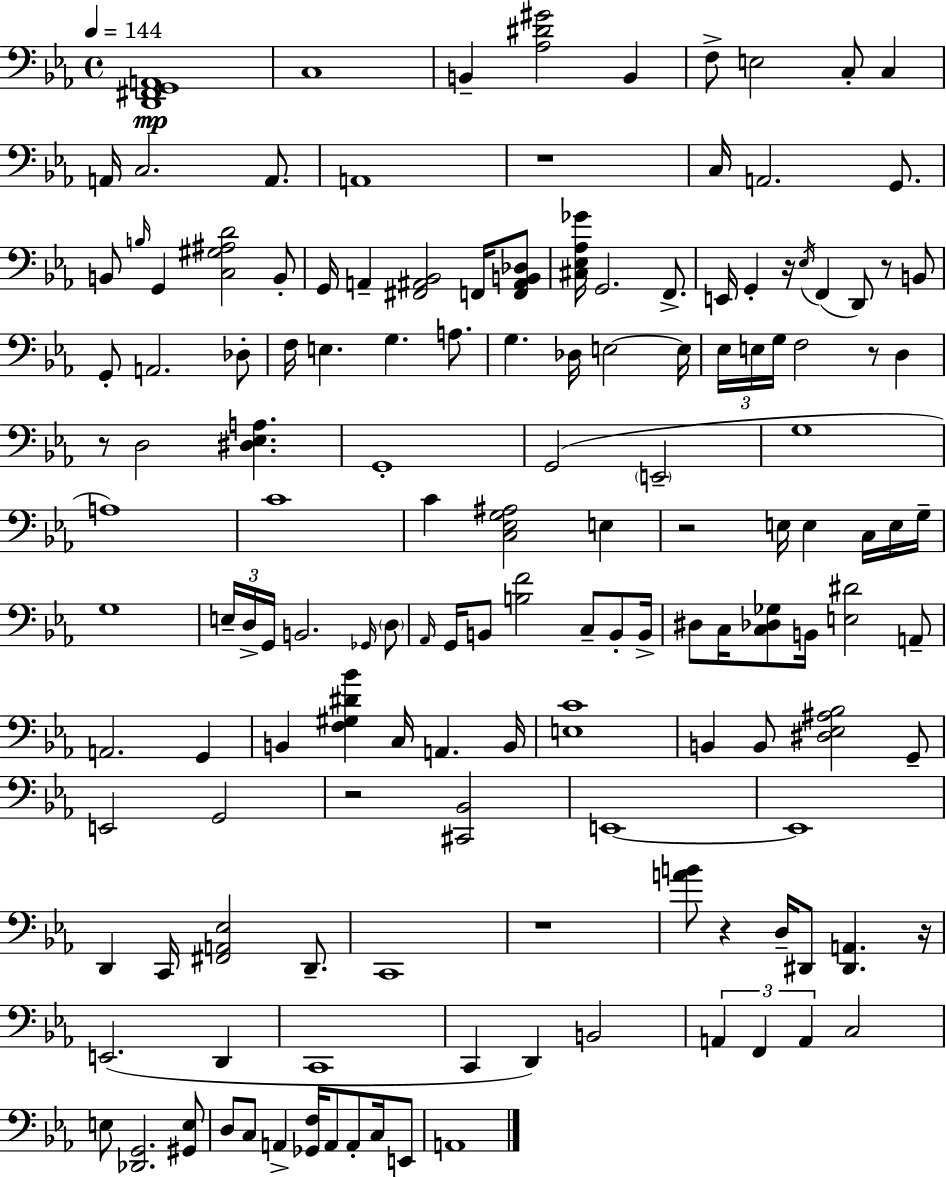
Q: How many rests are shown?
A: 10